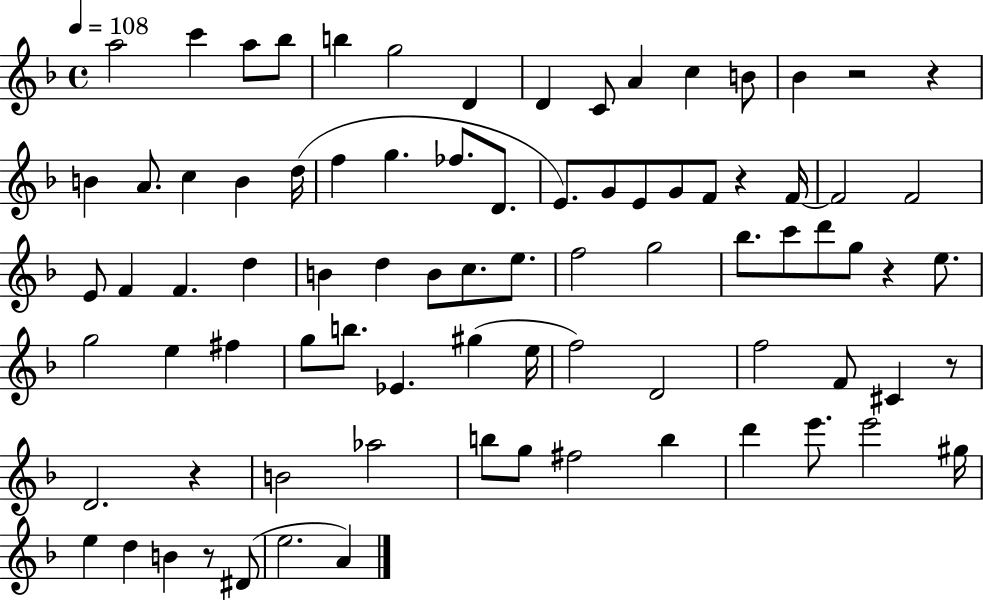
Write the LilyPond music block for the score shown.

{
  \clef treble
  \time 4/4
  \defaultTimeSignature
  \key f \major
  \tempo 4 = 108
  a''2 c'''4 a''8 bes''8 | b''4 g''2 d'4 | d'4 c'8 a'4 c''4 b'8 | bes'4 r2 r4 | \break b'4 a'8. c''4 b'4 d''16( | f''4 g''4. fes''8. d'8. | e'8.) g'8 e'8 g'8 f'8 r4 f'16~ | f'2 f'2 | \break e'8 f'4 f'4. d''4 | b'4 d''4 b'8 c''8. e''8. | f''2 g''2 | bes''8. c'''8 d'''8 g''8 r4 e''8. | \break g''2 e''4 fis''4 | g''8 b''8. ees'4. gis''4( e''16 | f''2) d'2 | f''2 f'8 cis'4 r8 | \break d'2. r4 | b'2 aes''2 | b''8 g''8 fis''2 b''4 | d'''4 e'''8. e'''2 gis''16 | \break e''4 d''4 b'4 r8 dis'8( | e''2. a'4) | \bar "|."
}